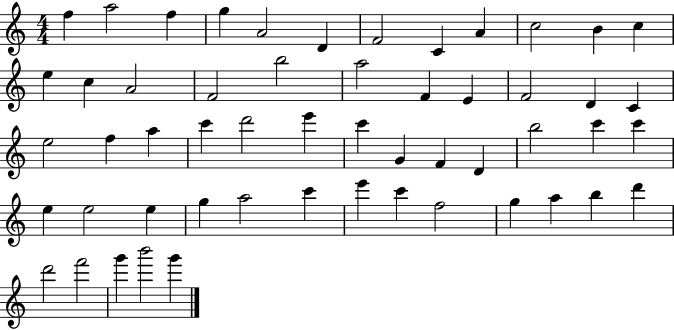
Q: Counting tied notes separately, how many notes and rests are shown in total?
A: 54